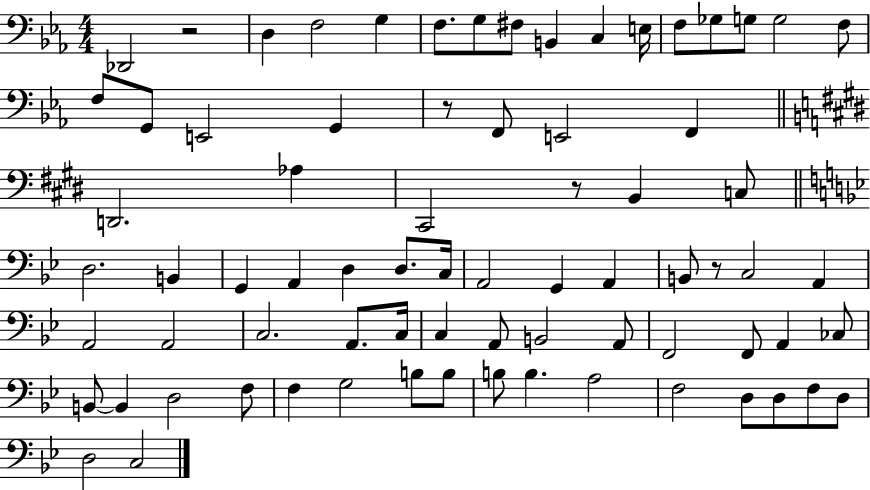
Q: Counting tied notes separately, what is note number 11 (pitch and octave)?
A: F3